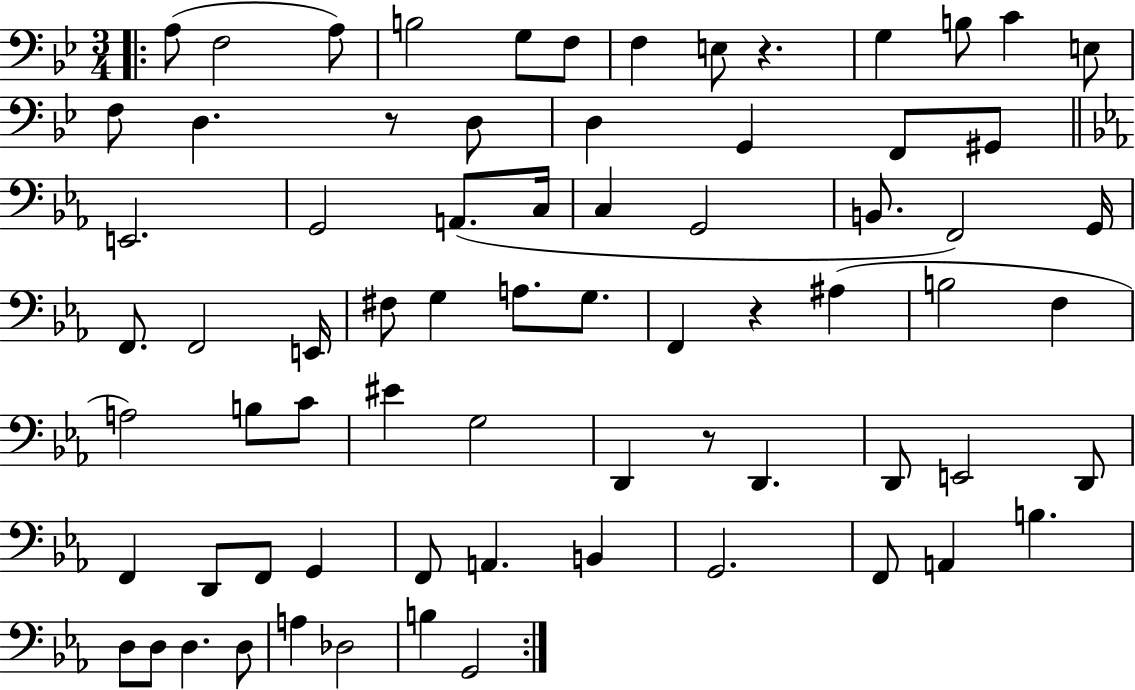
A3/e F3/h A3/e B3/h G3/e F3/e F3/q E3/e R/q. G3/q B3/e C4/q E3/e F3/e D3/q. R/e D3/e D3/q G2/q F2/e G#2/e E2/h. G2/h A2/e. C3/s C3/q G2/h B2/e. F2/h G2/s F2/e. F2/h E2/s F#3/e G3/q A3/e. G3/e. F2/q R/q A#3/q B3/h F3/q A3/h B3/e C4/e E#4/q G3/h D2/q R/e D2/q. D2/e E2/h D2/e F2/q D2/e F2/e G2/q F2/e A2/q. B2/q G2/h. F2/e A2/q B3/q. D3/e D3/e D3/q. D3/e A3/q Db3/h B3/q G2/h